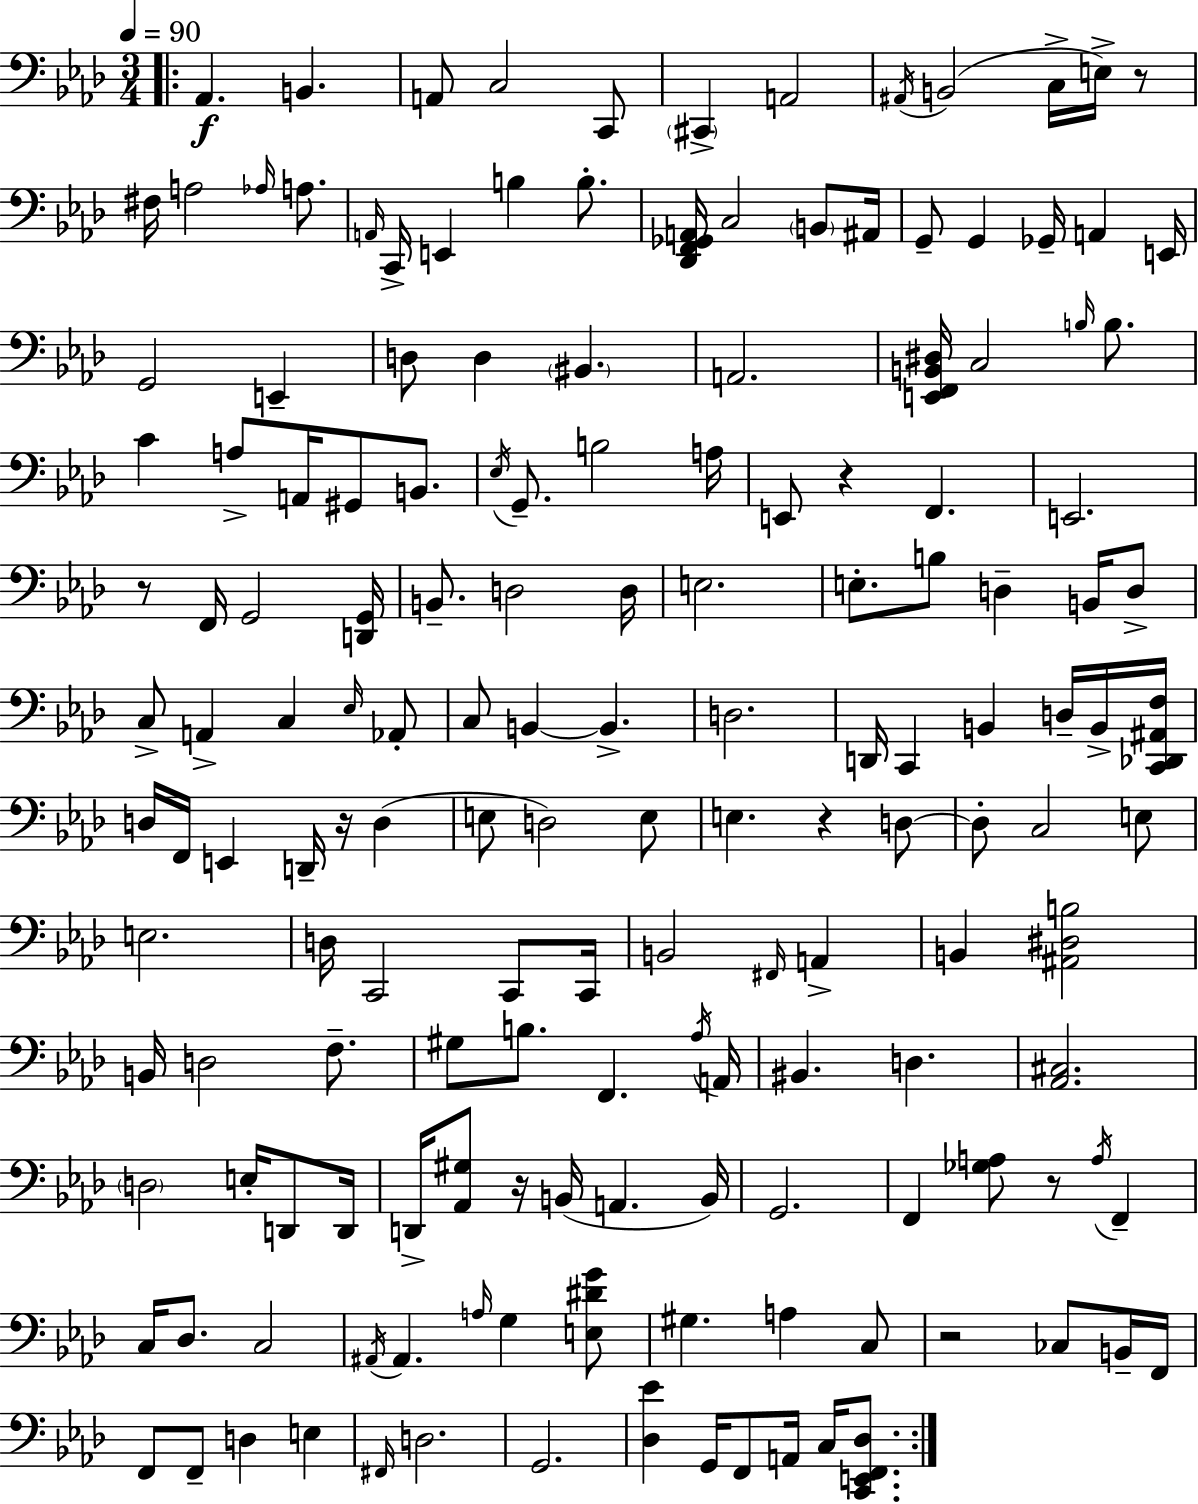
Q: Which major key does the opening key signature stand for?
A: Ab major